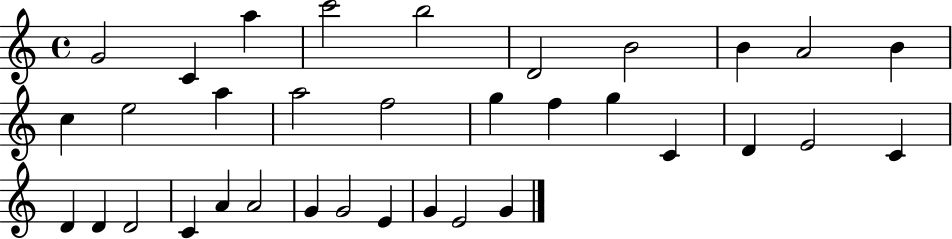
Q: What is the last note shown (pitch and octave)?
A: G4